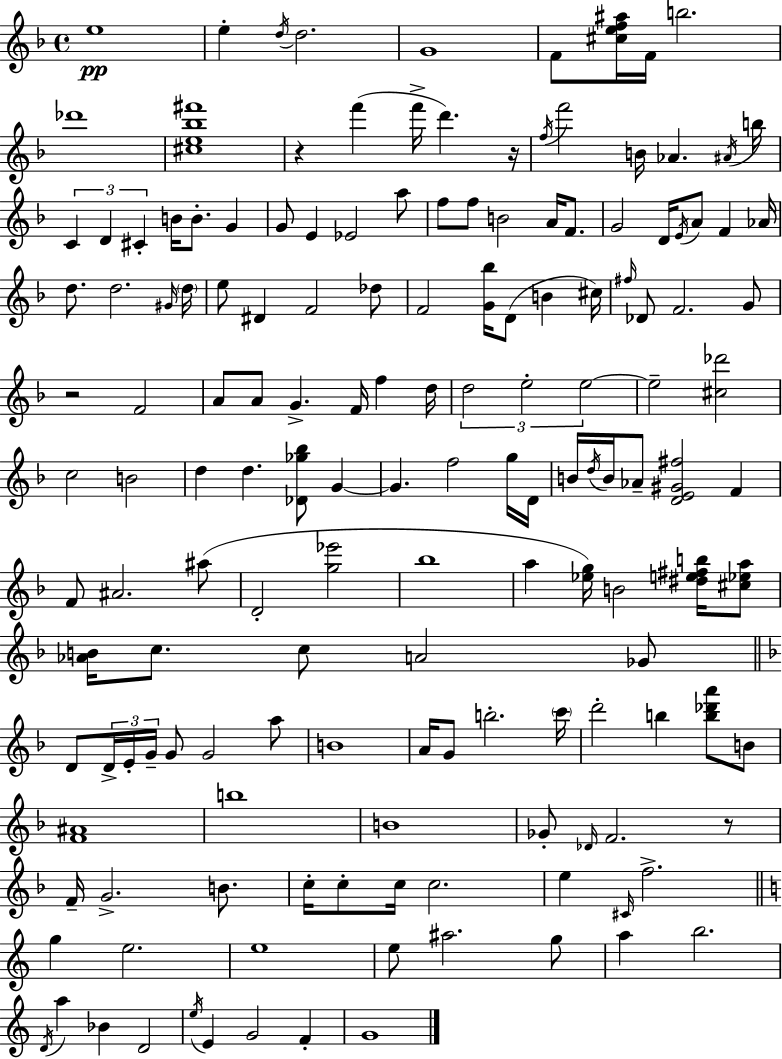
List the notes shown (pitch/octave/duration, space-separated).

E5/w E5/q {D5/s} D5/h. G4/w F4/e [C#5,E5,F5,A#5]/s F4/s B5/h. Db6/w [C#5,E5,Bb5,F#6]/w R/q F6/q F6/s D6/q. R/s {F5/s} F6/h B4/s Ab4/q. {A#4/s} B5/s 3(C4/q D4/q C#4/q) B4/s B4/e. G4/q G4/e E4/q Eb4/h A5/e F5/e F5/e B4/h A4/s F4/e. G4/h D4/s {E4/s} A4/e F4/q Ab4/s D5/e. D5/h. {G#4/s} D5/s E5/e D#4/q F4/h Db5/e F4/h [G4,Bb5]/s D4/e B4/q C#5/s {F#5/s} Db4/e F4/h. G4/e R/h F4/h A4/e A4/e G4/q. F4/s F5/q D5/s 3(D5/h E5/h E5/h) E5/h [C#5,Db6]/h C5/h B4/h D5/q D5/q. [Db4,Gb5,Bb5]/e G4/q G4/q. F5/h G5/s D4/s B4/s {D5/s} B4/s Ab4/e [D4,E4,G#4,F#5]/h F4/q F4/e A#4/h. A#5/e D4/h [G5,Eb6]/h Bb5/w A5/q [Eb5,G5]/s B4/h [D#5,E5,F#5,B5]/s [C#5,Eb5,A5]/e [Ab4,B4]/s C5/e. C5/e A4/h Gb4/e D4/e 3(D4/s E4/s G4/s) G4/e G4/h A5/e B4/w A4/s G4/e B5/h. C6/s D6/h B5/q [B5,Db6,A6]/e B4/e [F4,A#4]/w B5/w B4/w Gb4/e {Db4/s} F4/h. R/e F4/s G4/h. B4/e. C5/s C5/e C5/s C5/h. E5/q {C#4/s} F5/h. G5/q E5/h. E5/w E5/e A#5/h. G5/e A5/q B5/h. {D4/s} A5/q Bb4/q D4/h {E5/s} E4/q G4/h F4/q G4/w